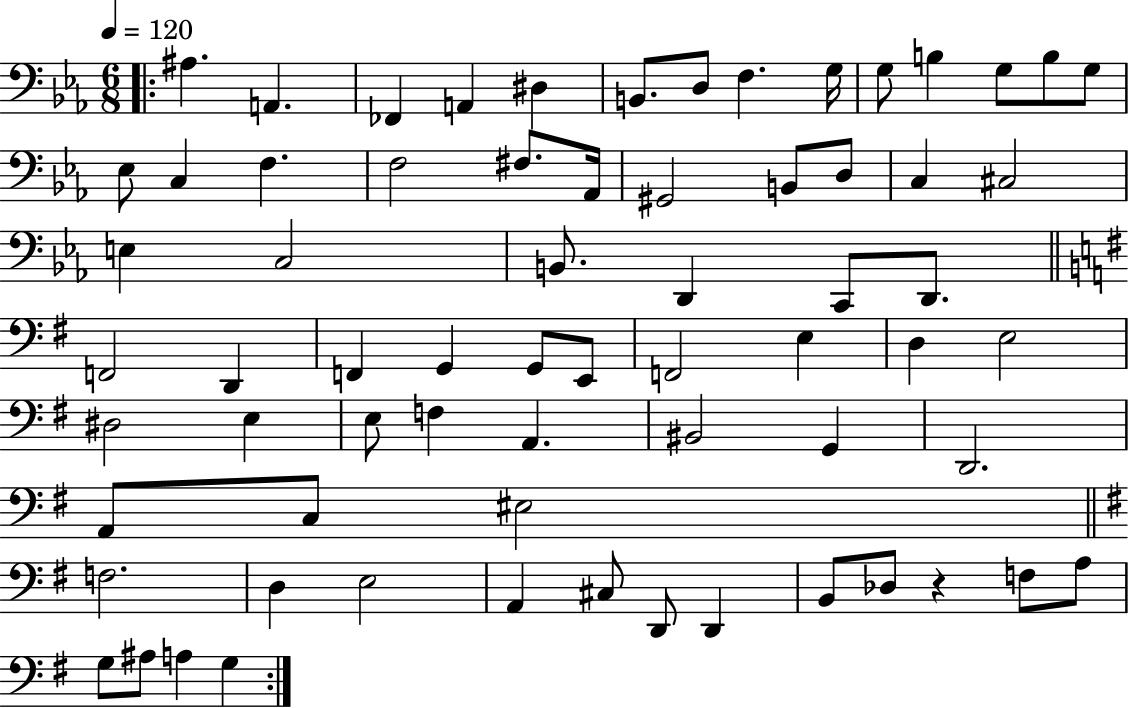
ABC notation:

X:1
T:
M:6/8
L:1/8
Q:1/4=120
K:Eb clef=bass
|: ^A,3 =A,,3 | _F,,2 =A,,2 ^D,2 | =B,,3/2 D, F,3 G,/2 | G, =B,2 G, =B, G, |
E, C,2 F,3 | F,4 ^F,3/2 A,,/2 | ^G,,4 =B,, D, | C,2 ^C,4 |
=E,2 C,4 | =B,,3/2 D,,2 C,, D,,3/2 ||
K:G clef=bass
=F,,4 D,,2 | =F,,2 G,,2 G,, E,, | =F,,4 E,2 | D,2 E,4 |
^D,4 E,2 | E, =F,2 A,,3 | ^B,,4 G,,2 | D,,6 |
A,, C, ^E,4 ||
K:Em clef=bass
=F,6 | D,2 E,4 | A,,2 ^C, D,, D,,2 | B,, _D, z2 =F, A, |
G, ^A, =A,2 G,2 :|